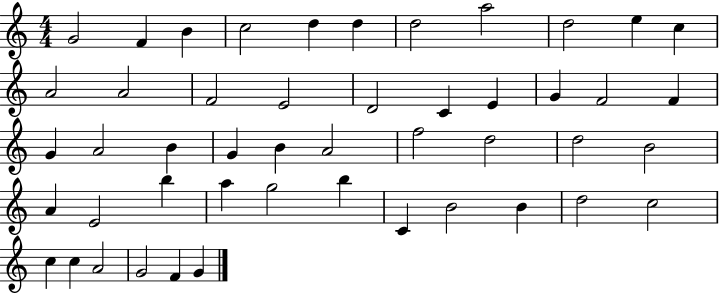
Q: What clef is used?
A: treble